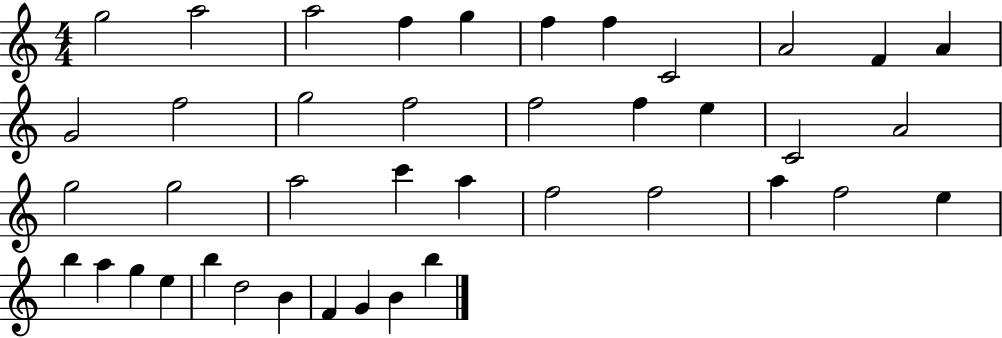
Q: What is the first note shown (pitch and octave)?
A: G5